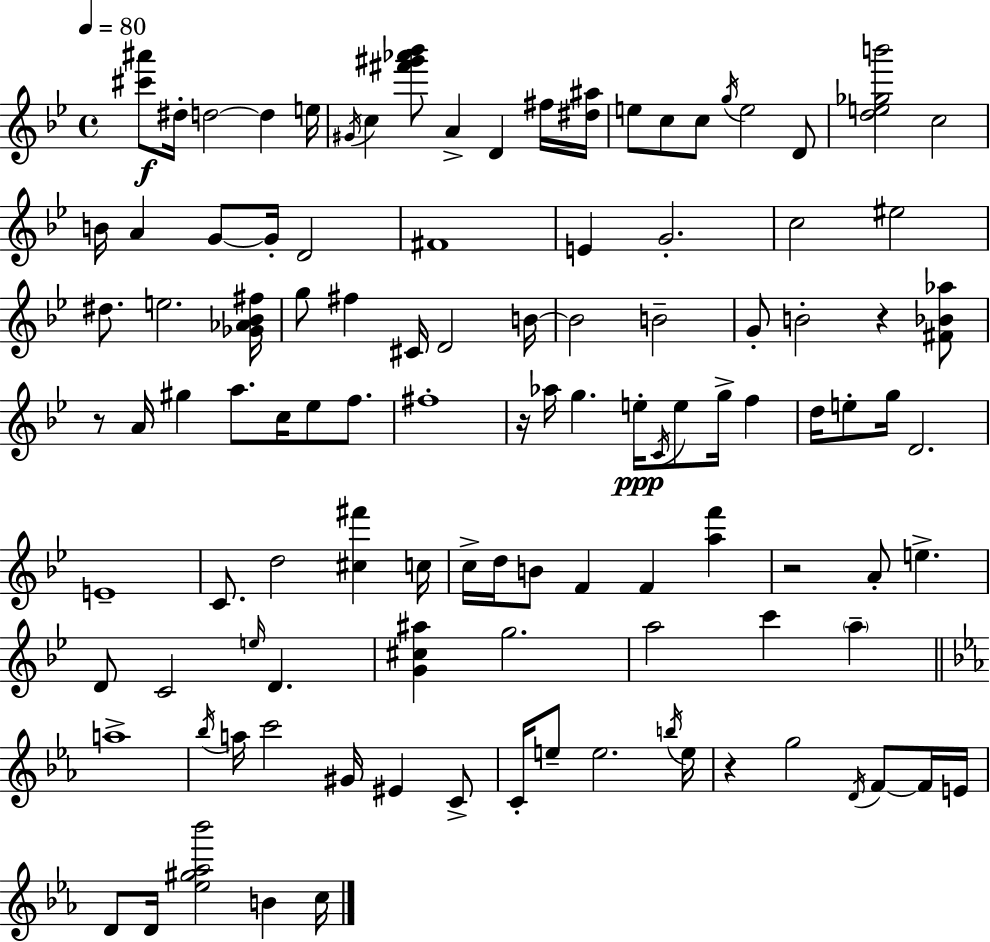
X:1
T:
M:C
L:1/8
Q:1/4=80
K:Gm
!f![^c'^a'] .^d/2 =d4- =d2 =e/2 | {/^G/2} c2 [^f'^g'_a'b'] !accent!=A2 D2 ^f/2 [^d^a]/2 | =e c c {/g/2} =e4 D | [d=e_g=b']4 c4 |
=B/2 A2 G- .G/2 D4 | ^F8 | =E2 .G6 | c4 ^e4 |
^d3/2 =e6 [_G_AB^f]/2 | g ^f2 ^C/2 D4 =B/2- | =B4 !tenuto!=B4 | .G .=B4 z2 [^F_B_a] |
z A/2 ^g2 a3/2 c/2 e f3/2 | .^f8 | z/2 _a/2 g3 !ppp!.=e/2 {/C/2} =e !accent!g/2 f2 | d/2 .=e g/2 D6 |
!tenuto!=E8 | C3/2 d4 [^c^f']2 =c/2 | !accent!c/2 d/2 =B F2 F2 [af']2 | z4 .A !accent!=e3 |
D C4 {=e/2} D3 | [G^c^a]2 g6 | a4 c'2 !tenuto!a2 ||
K:Eb
!accent!=a8 | {/b/2} =a/2 c'4 ^G/2 ^E2 !accent!C | .C/2 !tenuto!=e =e6 {/=b/2} =e/2 | z2 g4 {/D/2} F- F/2 =E/2 |
D D/2 [e^gab']4 =B2 c/2 |]